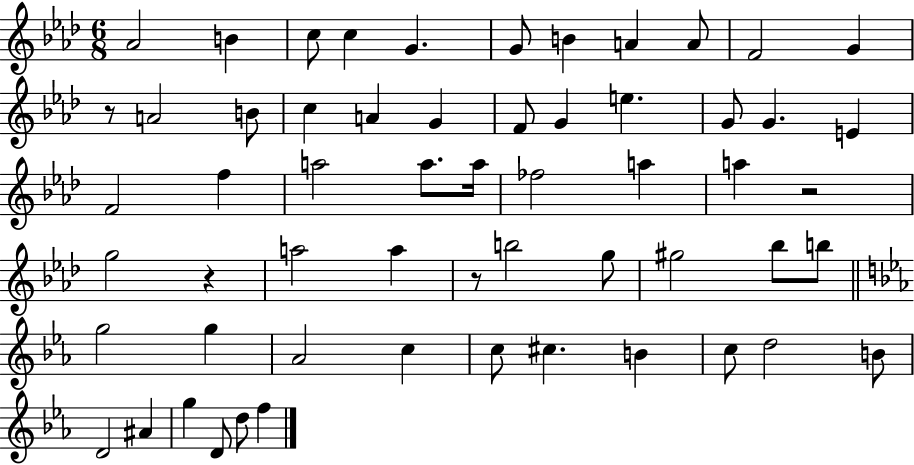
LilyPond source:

{
  \clef treble
  \numericTimeSignature
  \time 6/8
  \key aes \major
  aes'2 b'4 | c''8 c''4 g'4. | g'8 b'4 a'4 a'8 | f'2 g'4 | \break r8 a'2 b'8 | c''4 a'4 g'4 | f'8 g'4 e''4. | g'8 g'4. e'4 | \break f'2 f''4 | a''2 a''8. a''16 | fes''2 a''4 | a''4 r2 | \break g''2 r4 | a''2 a''4 | r8 b''2 g''8 | gis''2 bes''8 b''8 | \break \bar "||" \break \key ees \major g''2 g''4 | aes'2 c''4 | c''8 cis''4. b'4 | c''8 d''2 b'8 | \break d'2 ais'4 | g''4 d'8 d''8 f''4 | \bar "|."
}